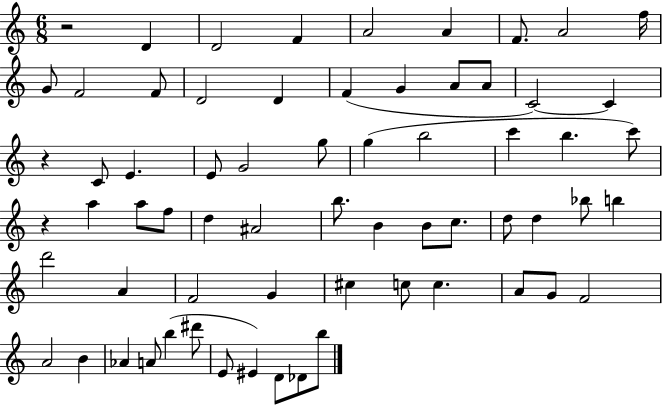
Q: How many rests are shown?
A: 3